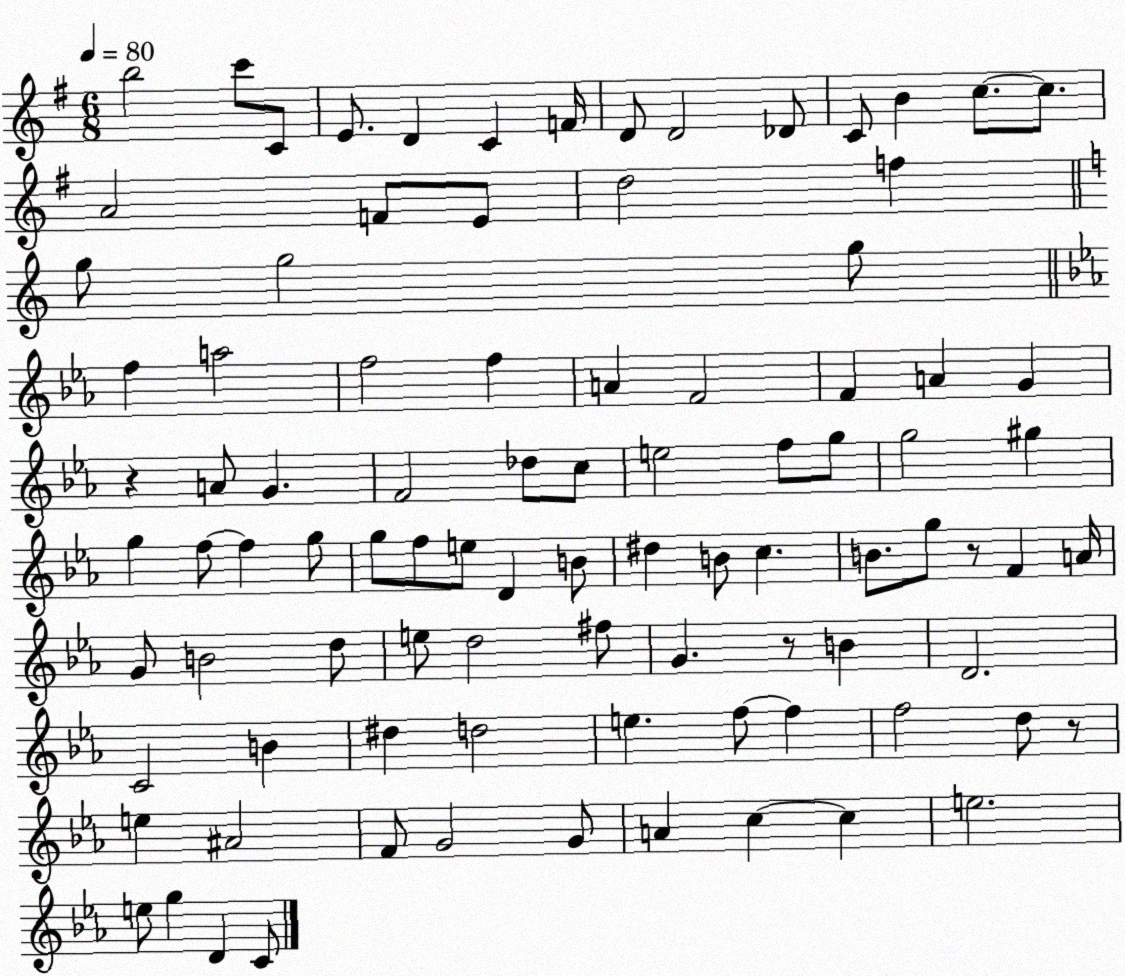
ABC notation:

X:1
T:
M:6/8
L:1/8
Q:1/4=80
K:G
b4 c' C | E3/2 D2 C2 =F/2 | D D4 _D | C B2 c3/2- c3/2 |
A4 =F E | d4 =f2 ||
K:Am
g g4 g ||
K:Eb
f2 =a4 | f4 f2 | =A2 F4 | F2 =A2 G2 |
z2 =A G3 | F4 _d c | =e4 f g | g4 ^g2 |
g2 f- f2 g | g f =e D2 =B | ^d2 =B c3 | =B3/2 g z F2 =A/2 |
G =B4 d | =e d4 ^f | G3 z =B2 | D6 |
C4 =B2 | ^d2 =d4 | =e3 f- f2 | f4 d z |
=e2 ^A4 | F G4 G | =A2 c2- c2 | =e6 |
=e g2 D2 C |]